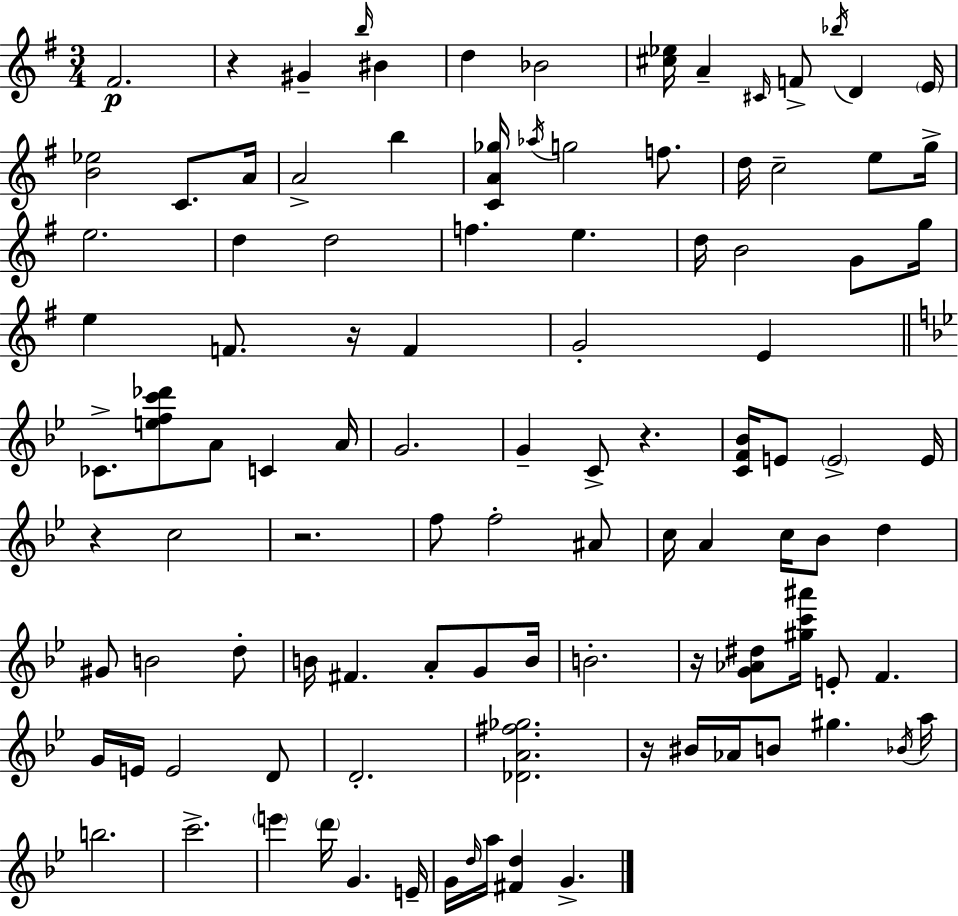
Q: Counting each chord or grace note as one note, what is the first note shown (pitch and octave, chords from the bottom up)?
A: F#4